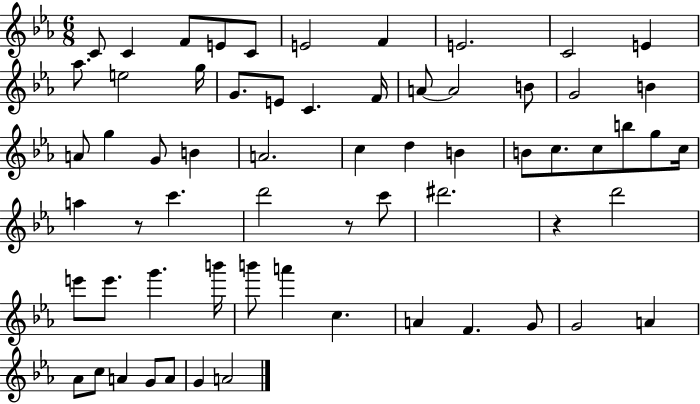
C4/e C4/q F4/e E4/e C4/e E4/h F4/q E4/h. C4/h E4/q Ab5/e. E5/h G5/s G4/e. E4/e C4/q. F4/s A4/e A4/h B4/e G4/h B4/q A4/e G5/q G4/e B4/q A4/h. C5/q D5/q B4/q B4/e C5/e. C5/e B5/e G5/e C5/s A5/q R/e C6/q. D6/h R/e C6/e D#6/h. R/q D6/h E6/e E6/e. G6/q. B6/s B6/e A6/q C5/q. A4/q F4/q. G4/e G4/h A4/q Ab4/e C5/e A4/q G4/e A4/e G4/q A4/h